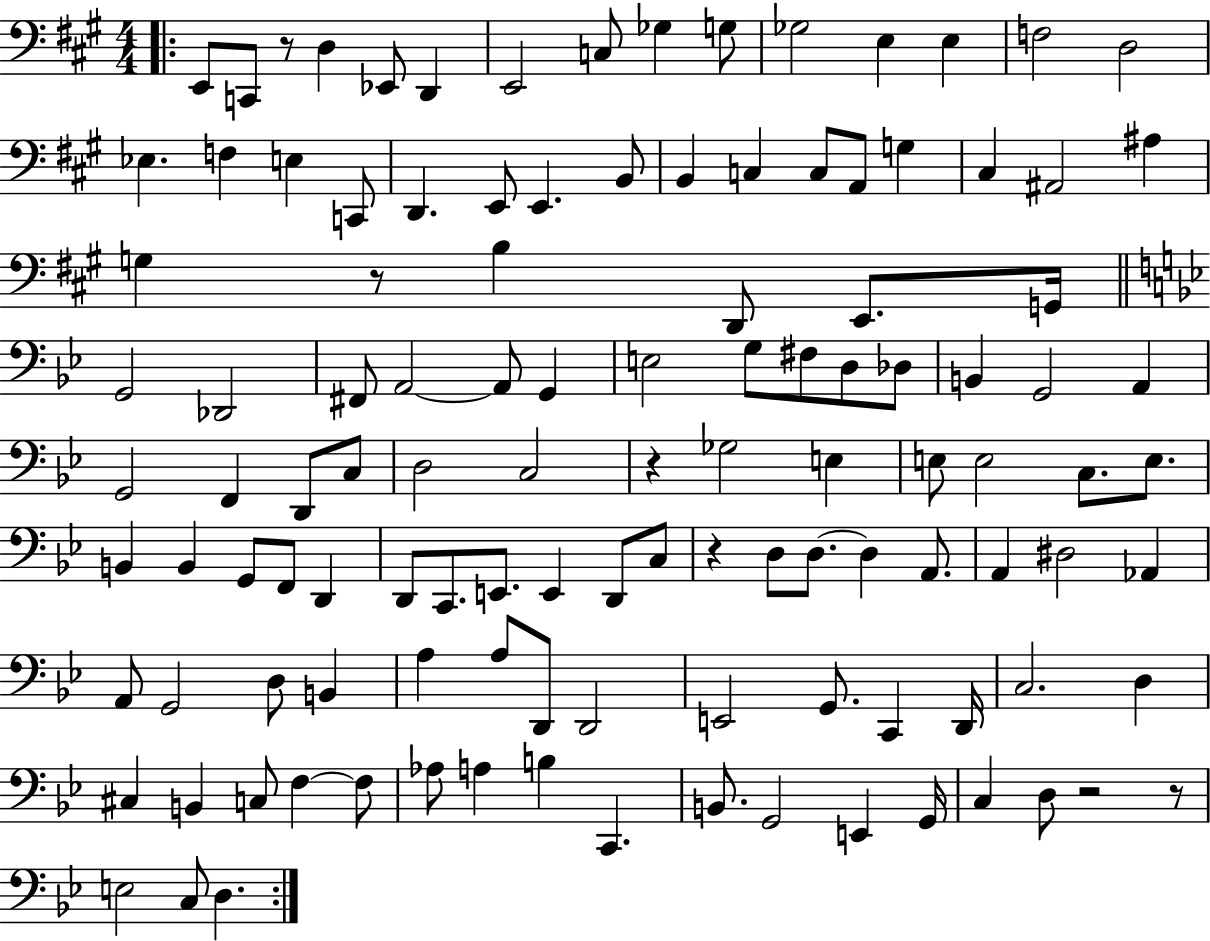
E2/e C2/e R/e D3/q Eb2/e D2/q E2/h C3/e Gb3/q G3/e Gb3/h E3/q E3/q F3/h D3/h Eb3/q. F3/q E3/q C2/e D2/q. E2/e E2/q. B2/e B2/q C3/q C3/e A2/e G3/q C#3/q A#2/h A#3/q G3/q R/e B3/q D2/e E2/e. G2/s G2/h Db2/h F#2/e A2/h A2/e G2/q E3/h G3/e F#3/e D3/e Db3/e B2/q G2/h A2/q G2/h F2/q D2/e C3/e D3/h C3/h R/q Gb3/h E3/q E3/e E3/h C3/e. E3/e. B2/q B2/q G2/e F2/e D2/q D2/e C2/e. E2/e. E2/q D2/e C3/e R/q D3/e D3/e. D3/q A2/e. A2/q D#3/h Ab2/q A2/e G2/h D3/e B2/q A3/q A3/e D2/e D2/h E2/h G2/e. C2/q D2/s C3/h. D3/q C#3/q B2/q C3/e F3/q F3/e Ab3/e A3/q B3/q C2/q. B2/e. G2/h E2/q G2/s C3/q D3/e R/h R/e E3/h C3/e D3/q.